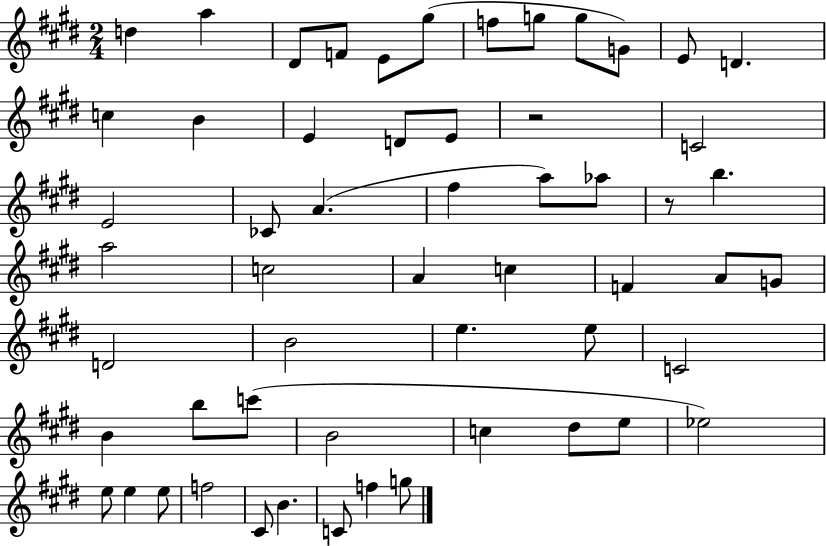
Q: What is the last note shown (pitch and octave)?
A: G5